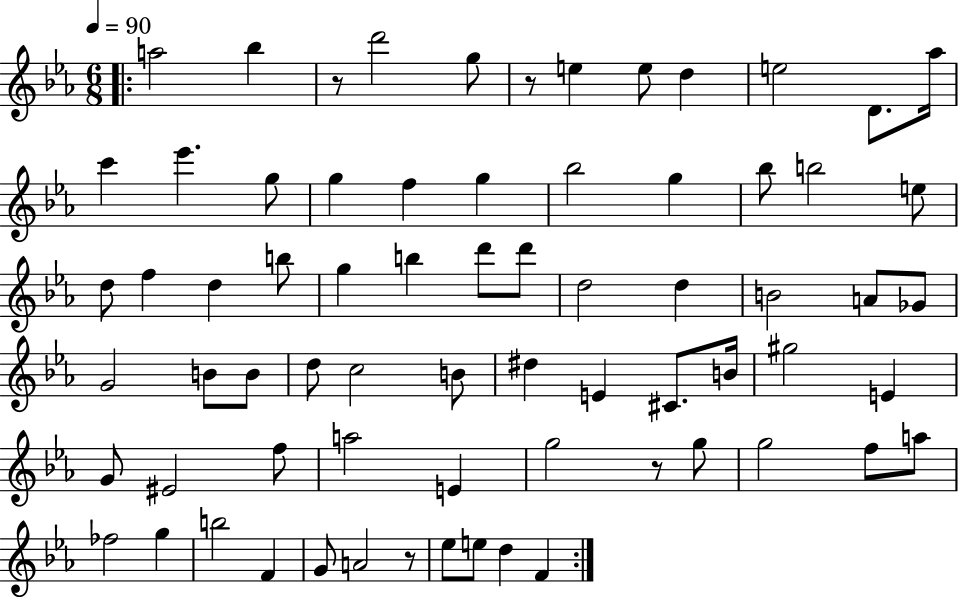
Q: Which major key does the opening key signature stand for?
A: Eb major